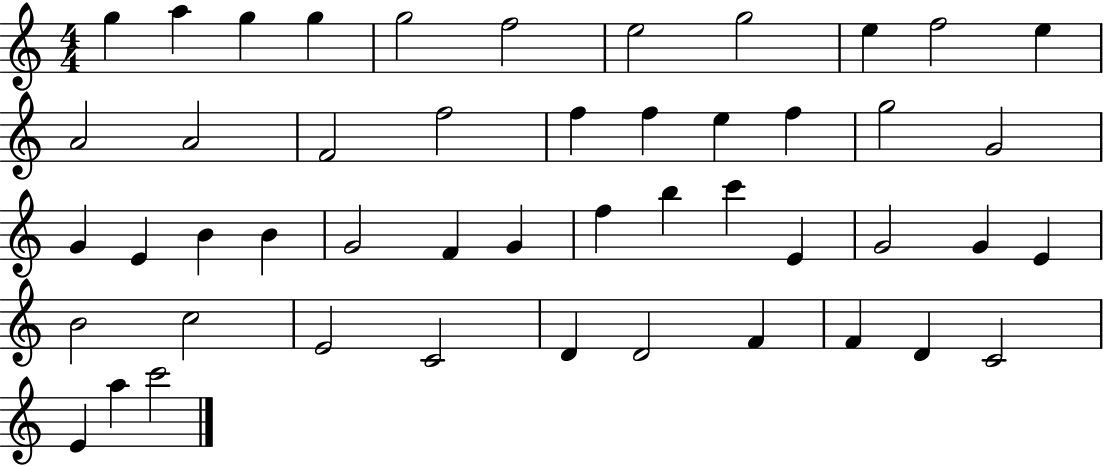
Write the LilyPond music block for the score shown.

{
  \clef treble
  \numericTimeSignature
  \time 4/4
  \key c \major
  g''4 a''4 g''4 g''4 | g''2 f''2 | e''2 g''2 | e''4 f''2 e''4 | \break a'2 a'2 | f'2 f''2 | f''4 f''4 e''4 f''4 | g''2 g'2 | \break g'4 e'4 b'4 b'4 | g'2 f'4 g'4 | f''4 b''4 c'''4 e'4 | g'2 g'4 e'4 | \break b'2 c''2 | e'2 c'2 | d'4 d'2 f'4 | f'4 d'4 c'2 | \break e'4 a''4 c'''2 | \bar "|."
}